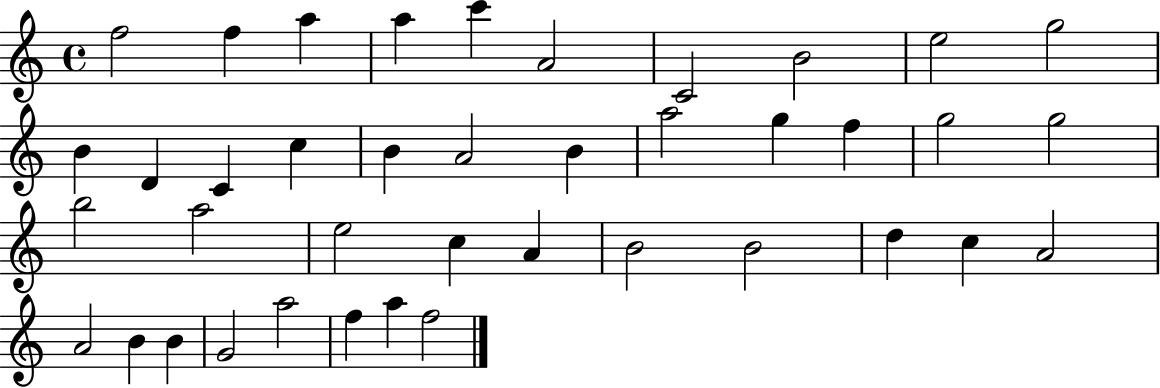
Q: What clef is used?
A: treble